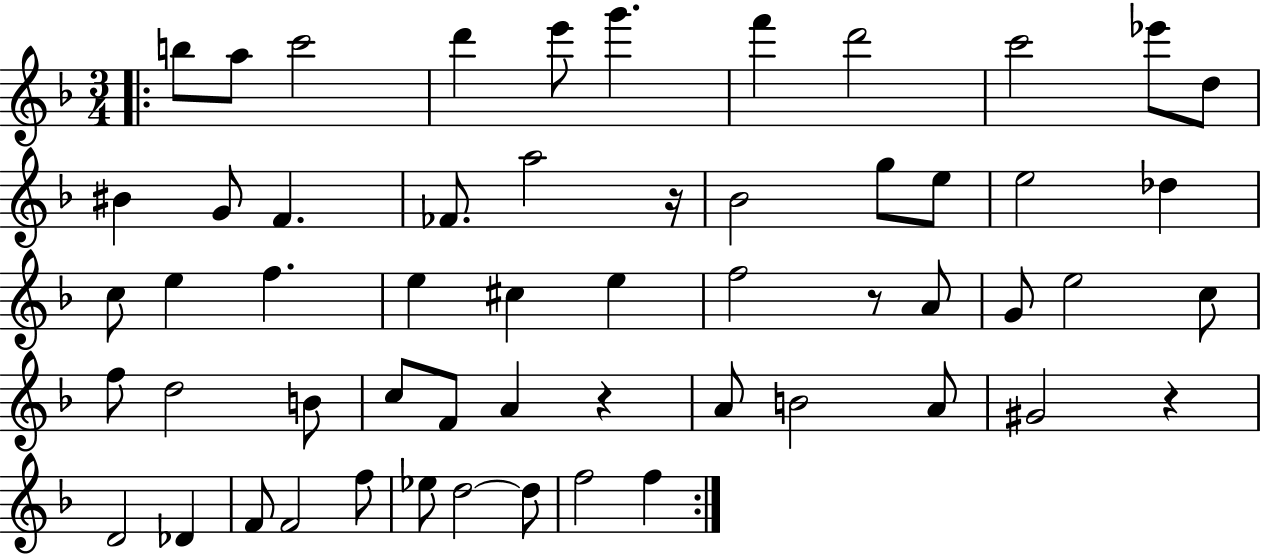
{
  \clef treble
  \numericTimeSignature
  \time 3/4
  \key f \major
  \repeat volta 2 { \bar ".|:" b''8 a''8 c'''2 | d'''4 e'''8 g'''4. | f'''4 d'''2 | c'''2 ees'''8 d''8 | \break bis'4 g'8 f'4. | fes'8. a''2 r16 | bes'2 g''8 e''8 | e''2 des''4 | \break c''8 e''4 f''4. | e''4 cis''4 e''4 | f''2 r8 a'8 | g'8 e''2 c''8 | \break f''8 d''2 b'8 | c''8 f'8 a'4 r4 | a'8 b'2 a'8 | gis'2 r4 | \break d'2 des'4 | f'8 f'2 f''8 | ees''8 d''2~ d''8 | f''2 f''4 | \break }
}